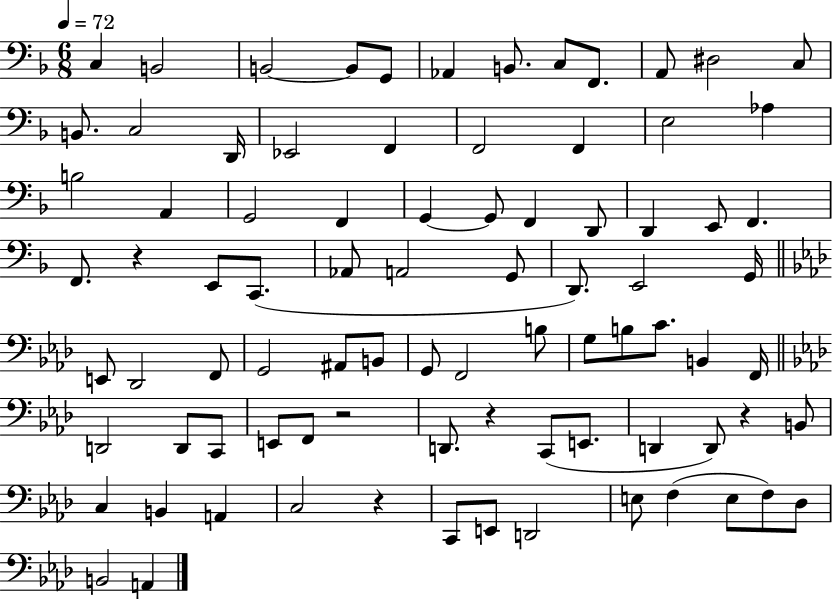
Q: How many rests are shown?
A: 5